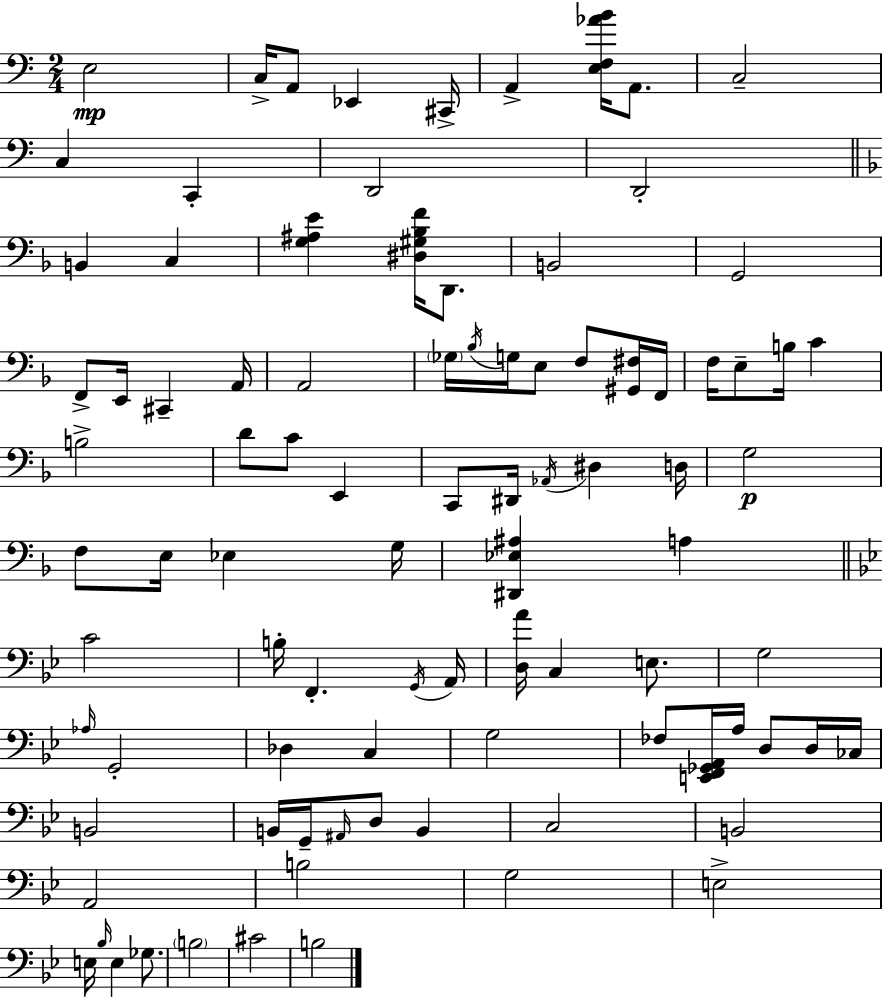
{
  \clef bass
  \numericTimeSignature
  \time 2/4
  \key a \minor
  e2\mp | c16-> a,8 ees,4 cis,16-> | a,4-> <e f aes' b'>16 a,8. | c2-- | \break c4 c,4-. | d,2 | d,2-. | \bar "||" \break \key d \minor b,4 c4 | <g ais e'>4 <dis gis bes f'>16 d,8. | b,2 | g,2 | \break f,8-> e,16 cis,4-- a,16 | a,2 | \parenthesize ges16 \acciaccatura { bes16 } g16 e8 f8 <gis, fis>16 f,16 | f16 e8-- b16 c'4 | \break b2-> | d'8 c'8 e,4 | c,8 dis,16 \acciaccatura { aes,16 } dis4 d16 | g2\p | \break f8 e16 ees4 g16 | <dis, ees ais>4 a4 | \bar "||" \break \key g \minor c'2 | b16-. f,4.-. \acciaccatura { g,16 } a,16 | <d a'>16 c4 e8. | g2 | \break \grace { aes16 } g,2-. | des4 c4 | g2 | fes8 <e, f, ges, a,>16 a16 d8 d16 ces16 | \break b,2 | b,16 g,16-- \grace { ais,16 } d8 b,4 | c2 | b,2 | \break a,2 | b2 | g2 | e2-> | \break e16 \grace { bes16 } e4 ges8. | \parenthesize b2 | cis'2 | b2 | \break \bar "|."
}